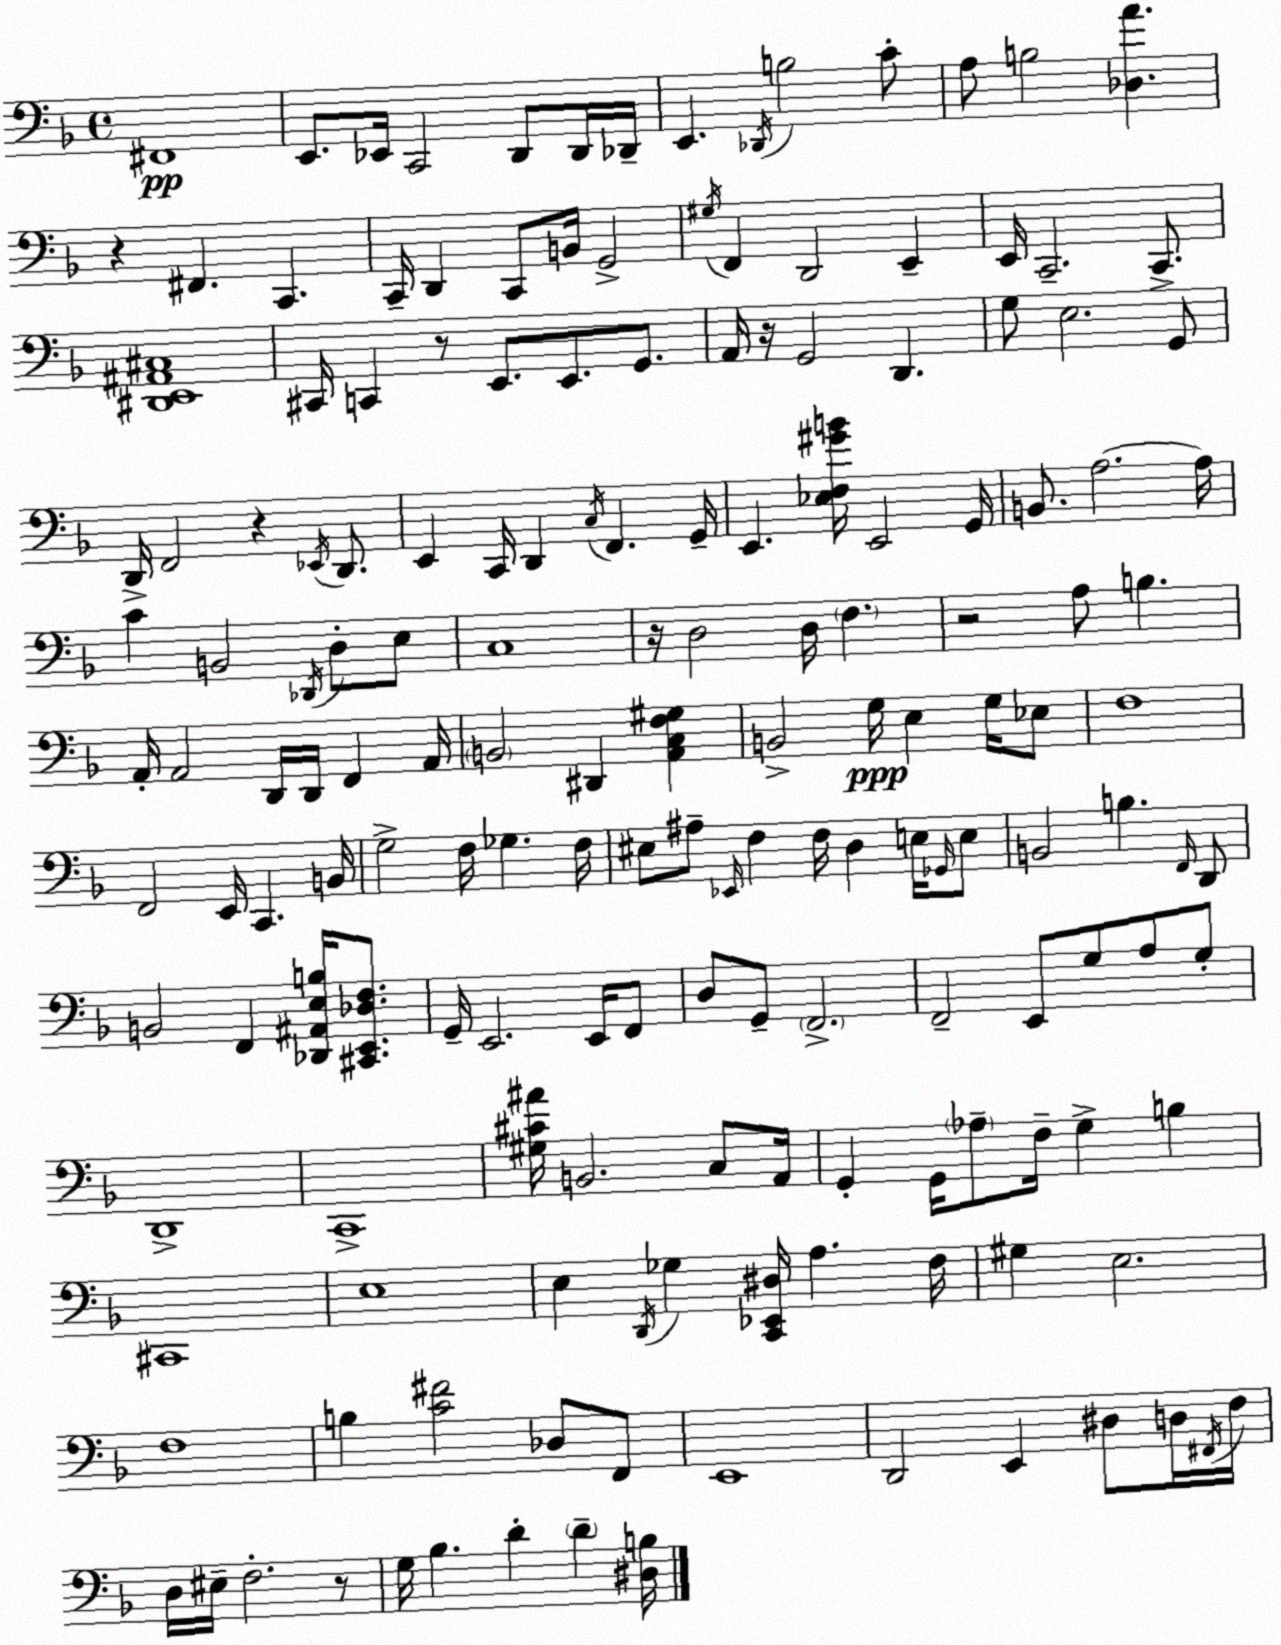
X:1
T:
M:C
L:1/8
K:F clef=bass
!pp!^F,,8 | E,,3/2 _E,,/2 C,,4 D,, D,,/2 !tenuto!_D,,/2 | E,,3 {/_D,,/2} =B,4 .C | A, =B,4 [_D,A]3 |
z2 ^F,,3 C,,3 | !tenuto!C,,/2 D,,2 C,, =B,,/2 !accent!G,,4 | {/^G,/2} F,,2 D,,4 !tenuto!E,,2 | E,,/2 !tenuto!C,,6 !accent!C,,3/2 |
[^D,,E,,^A,,^C,]8 | ^C,,/2 =C,,2 z E,,3/2 E,,3/2 G,,3/2 | A,,/2 z/2 G,,4 D,,3 | G, E,6 G,, |
!accent!D,,/2 F,,4 z2 {/_E,,/2} D,,3/2 | E,,2 C,,/2 D,,2 {/C,/2} F,,3 !tenuto!G,,/2 | E,,3 [_E,F,^G=B]/2 =E,,4 =G,,/2 | =B,,3/2 A,6- A,/2 |
C2 =B,,4 {/_D,,/2} .=D, E, | C,8 | z/2 D,4 D,/2 F,3 | z4 A, =B,3 |
.A,,/2 A,,4 D,,/2 D,,/2 F,,2 A,,/2 | =B,,4 ^D,,2 [A,,C,F,^G,]2 | !accent!=B,,4 !ppp!G,/2 E,2 G,/2 _E, | F,8 |
F,,4 E,,/2 C,,3 =B,,/2 | !accent!G,4 F,/2 _G,3 F,/2 | ^E, !tenuto!^A, {_E,,/2} F,2 F,/2 D,2 =E,/2 {_G,,/2} =E, | =B,,4 =B,3 {F,,/2} D,, |
=B,,4 F,,2 [_D,,^A,,E,=B,]/2 [^C,,E,,_D,F,]3/2 | !tenuto!G,,/2 E,,6 E,,/2 F,, | D, !tenuto!G,, !accent!F,,6 | !tenuto!F,,4 E,, G, A, .G, |
!accent!D,,8 | !accent!C,,8 | [^G,^C^A]/2 =B,,6 =C, =A,,/2 | .G,,2 G,,/2 !tenuto!_A, !tenuto!F,/2 !accent!G,2 =B,2 |
^C,,8 | E,8 | E,2 {/D,,/2} _G,2 [C,,_E,,^D,]/2 A,3 F,/2 | ^G,2 E,6 |
F,8 | =B,2 [C^F]4 _D, =F,, | E,,8 | D,,4 E,,2 ^D, =D,/2 {/^F,,/2} =F,/2 |
D,/2 !tenuto!^E,/2 .F,6 z | G,/2 B,3 .D2 !tenuto!D2 [^D,=B,]/2 |]